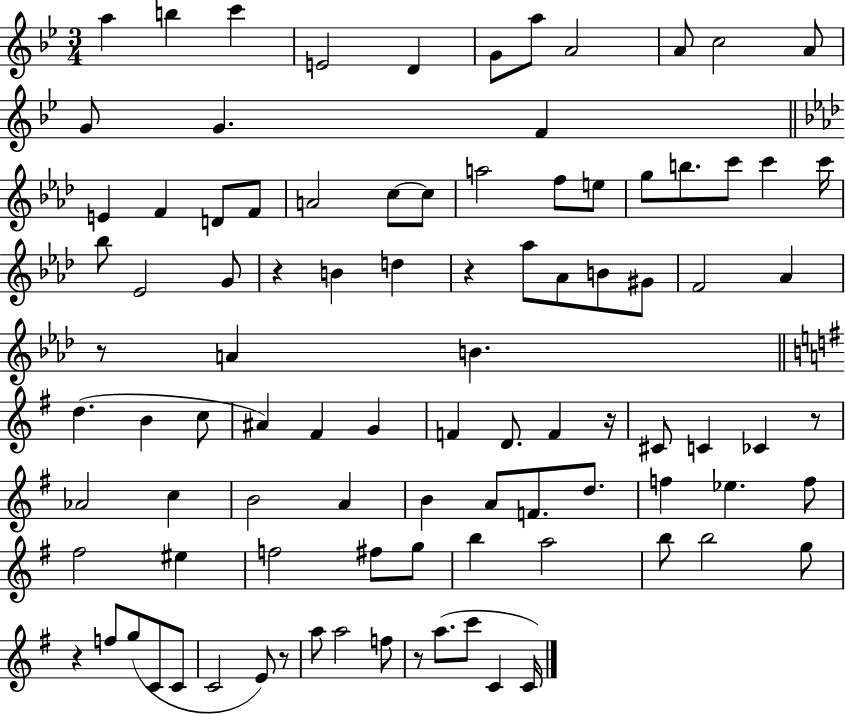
A5/q B5/q C6/q E4/h D4/q G4/e A5/e A4/h A4/e C5/h A4/e G4/e G4/q. F4/q E4/q F4/q D4/e F4/e A4/h C5/e C5/e A5/h F5/e E5/e G5/e B5/e. C6/e C6/q C6/s Bb5/e Eb4/h G4/e R/q B4/q D5/q R/q Ab5/e Ab4/e B4/e G#4/e F4/h Ab4/q R/e A4/q B4/q. D5/q. B4/q C5/e A#4/q F#4/q G4/q F4/q D4/e. F4/q R/s C#4/e C4/q Cb4/q R/e Ab4/h C5/q B4/h A4/q B4/q A4/e F4/e. D5/e. F5/q Eb5/q. F5/e F#5/h E#5/q F5/h F#5/e G5/e B5/q A5/h B5/e B5/h G5/e R/q F5/e G5/e C4/e C4/e C4/h E4/e R/e A5/e A5/h F5/e R/e A5/e. C6/e C4/q C4/s